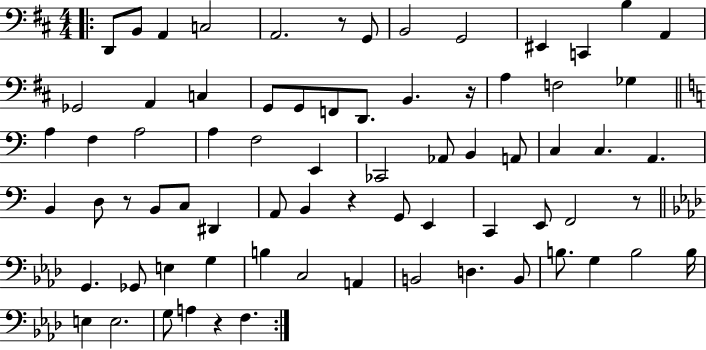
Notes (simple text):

D2/e B2/e A2/q C3/h A2/h. R/e G2/e B2/h G2/h E#2/q C2/q B3/q A2/q Gb2/h A2/q C3/q G2/e G2/e F2/e D2/e. B2/q. R/s A3/q F3/h Gb3/q A3/q F3/q A3/h A3/q F3/h E2/q Cb2/h Ab2/e B2/q A2/e C3/q C3/q. A2/q. B2/q D3/e R/e B2/e C3/e D#2/q A2/e B2/q R/q G2/e E2/q C2/q E2/e F2/h R/e G2/q. Gb2/e E3/q G3/q B3/q C3/h A2/q B2/h D3/q. B2/e B3/e. G3/q B3/h B3/s E3/q E3/h. G3/e A3/q R/q F3/q.